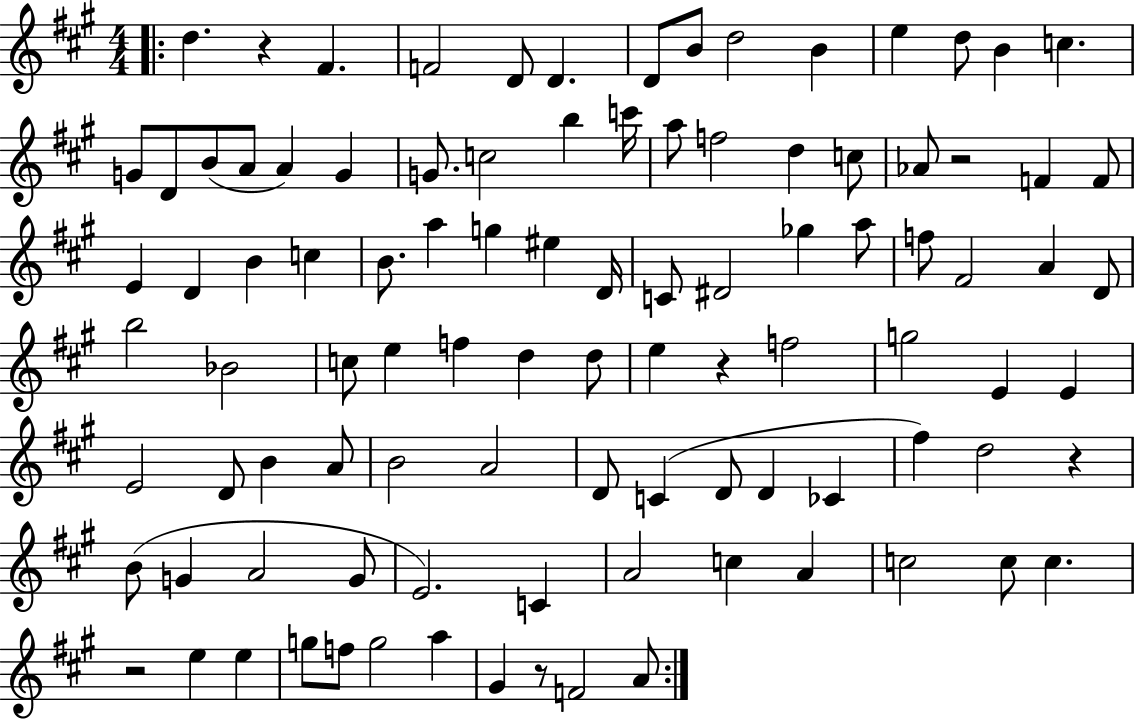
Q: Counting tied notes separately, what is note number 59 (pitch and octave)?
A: E4